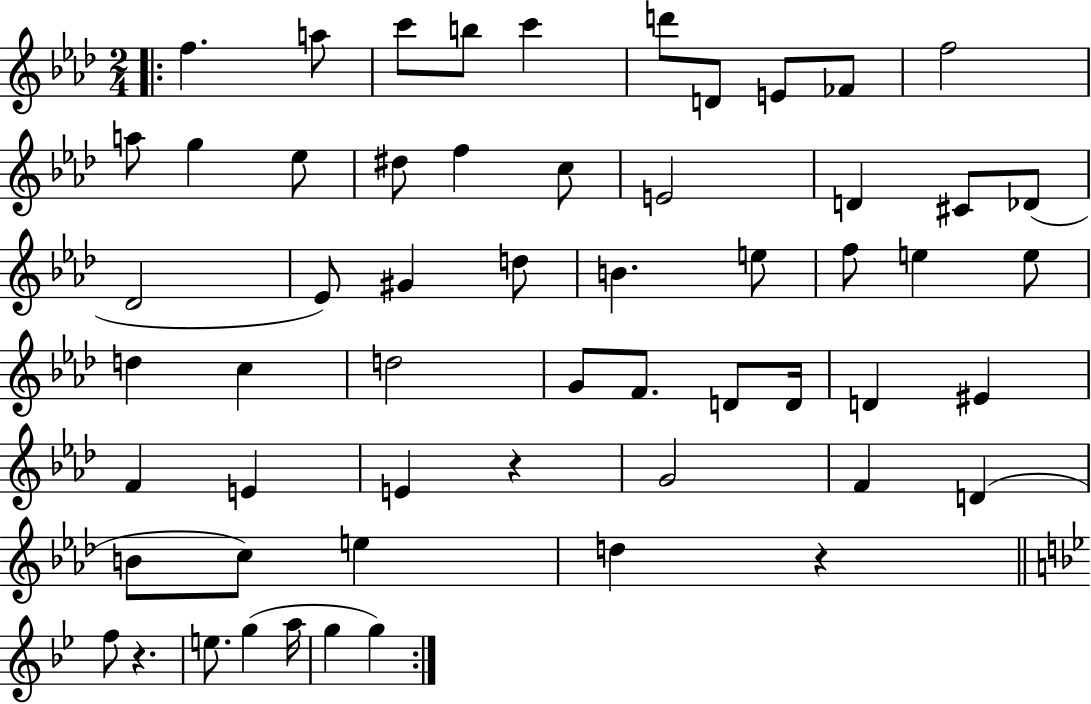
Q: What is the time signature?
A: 2/4